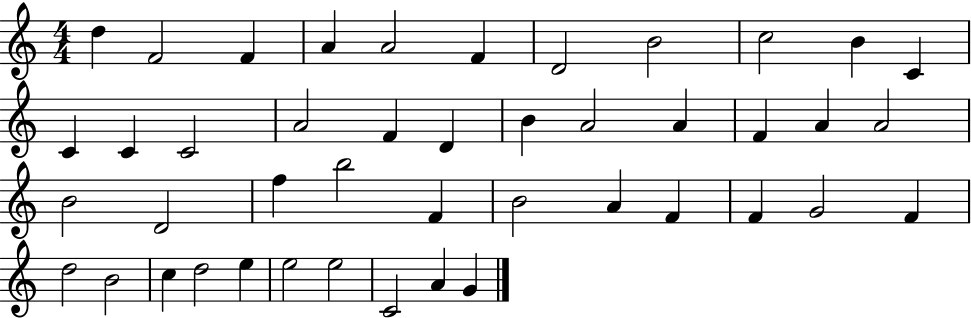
X:1
T:
M:4/4
L:1/8
K:C
d2 F4 F2 | A2 A4 F2 | D4 B4 | c4 B2 C2 |
C2 C2 C4 | A4 F2 D2 | B2 A4 A2 | F2 A2 A4 |
B4 D4 | f2 b4 F2 | B4 A2 F2 | F2 G4 F2 |
d4 B4 | c2 d4 e2 | e4 e4 | C4 A2 G2 |]